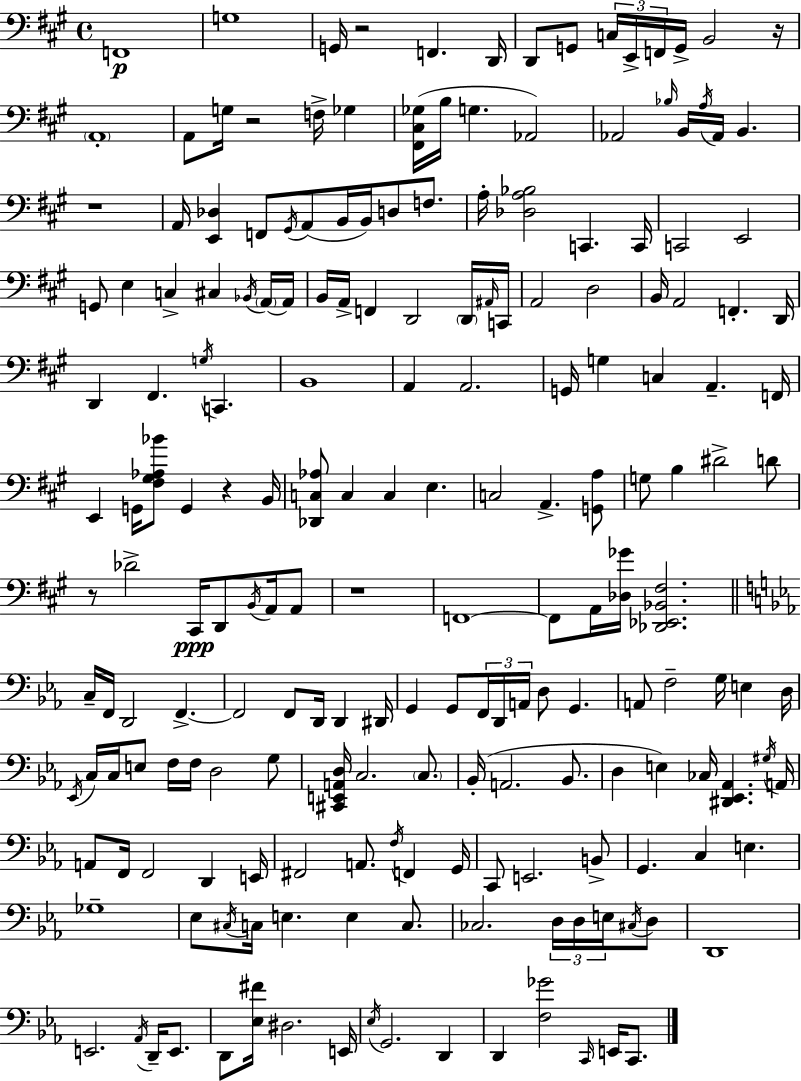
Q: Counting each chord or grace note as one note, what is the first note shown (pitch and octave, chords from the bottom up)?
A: F2